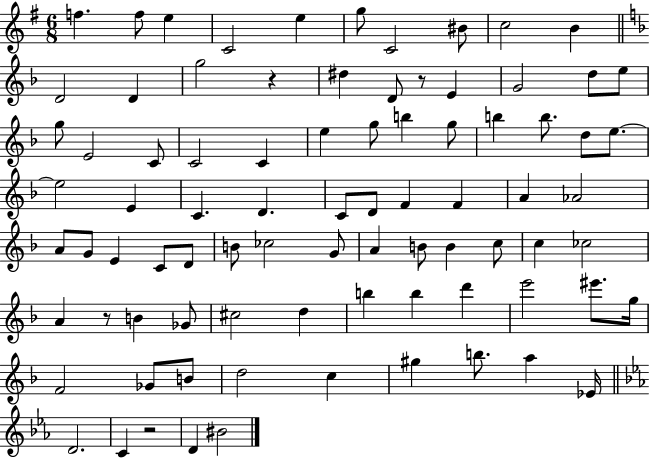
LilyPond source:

{
  \clef treble
  \numericTimeSignature
  \time 6/8
  \key g \major
  f''4. f''8 e''4 | c'2 e''4 | g''8 c'2 bis'8 | c''2 b'4 | \break \bar "||" \break \key d \minor d'2 d'4 | g''2 r4 | dis''4 d'8 r8 e'4 | g'2 d''8 e''8 | \break g''8 e'2 c'8 | c'2 c'4 | e''4 g''8 b''4 g''8 | b''4 b''8. d''8 e''8.~ | \break e''2 e'4 | c'4. d'4. | c'8 d'8 f'4 f'4 | a'4 aes'2 | \break a'8 g'8 e'4 c'8 d'8 | b'8 ces''2 g'8 | a'4 b'8 b'4 c''8 | c''4 ces''2 | \break a'4 r8 b'4 ges'8 | cis''2 d''4 | b''4 b''4 d'''4 | e'''2 eis'''8. g''16 | \break f'2 ges'8 b'8 | d''2 c''4 | gis''4 b''8. a''4 ees'16 | \bar "||" \break \key ees \major d'2. | c'4 r2 | d'4 bis'2 | \bar "|."
}